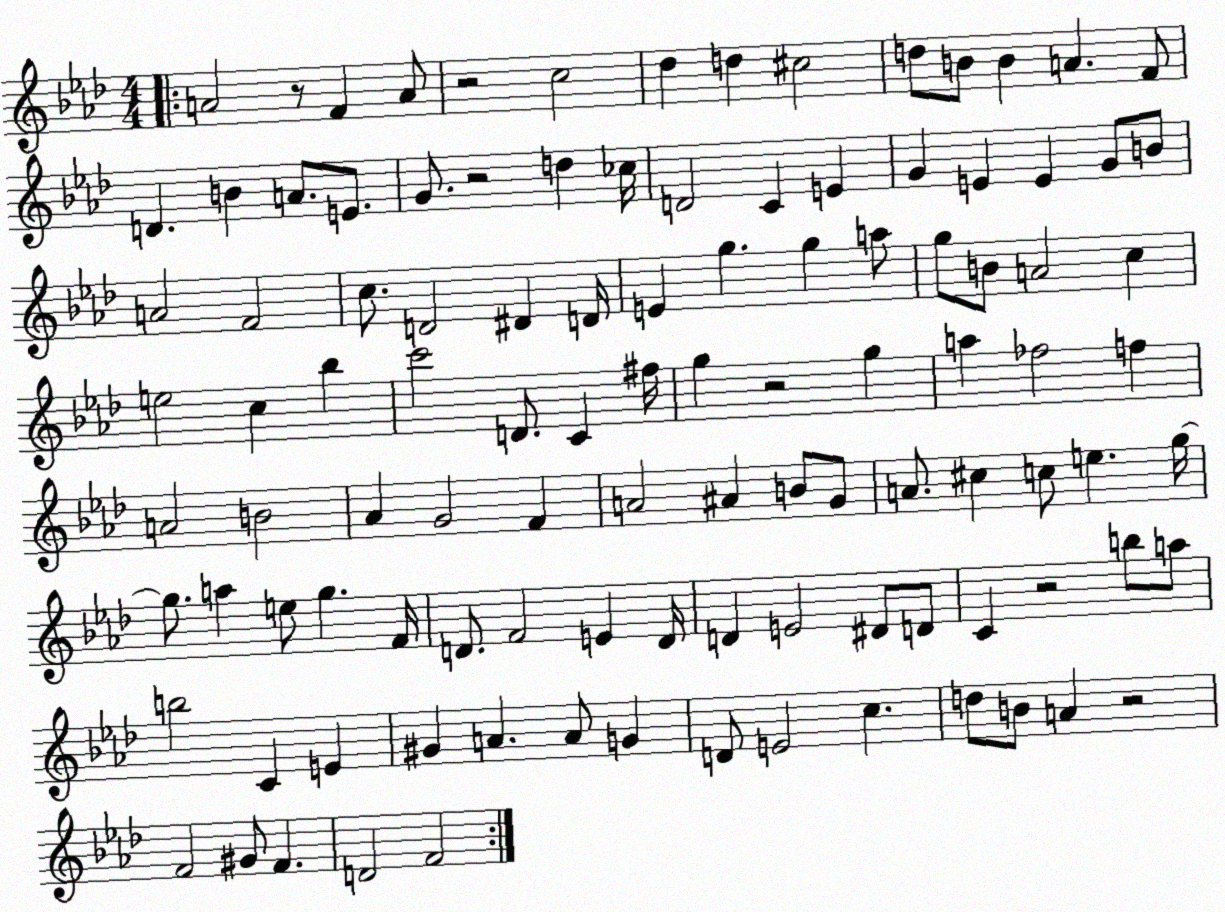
X:1
T:
M:4/4
L:1/8
K:Ab
|: =A4 z F2 =A | z4 c4 | d2 =d2 ^c4 | =d =B =B2 =A3 F |
=D3 =B2 =A3/2 =E3/2 | G3/2 z4 =d2 _c/2 | =D4 C2 =E2 | G2 =E2 =E2 G =B |
=A4 F4 | c3/2 =D4 ^D2 =D/2 | =E2 g3 g2 =a | g =B =A4 c2 |
=e4 c2 b2 | c'4 =D3/2 C2 ^f/2 | g2 z4 g2 | =a2 _f4 =f2 |
=A4 =B4 | A2 G4 F2 | =A4 ^A2 =B G | =A3/2 ^c2 =c =e3 g/2- |
g3/2 =a2 =e g3 F/2 | =D3/2 F4 =E2 =D/2 | =D2 =E4 ^D =D | C2 z4 =b =a |
=b4 C2 =E2 | ^G2 =A3 =A =G2 | =D =E4 c3 | =d =B =A2 z4 |
F4 ^G F3 | =D4 F4 :|